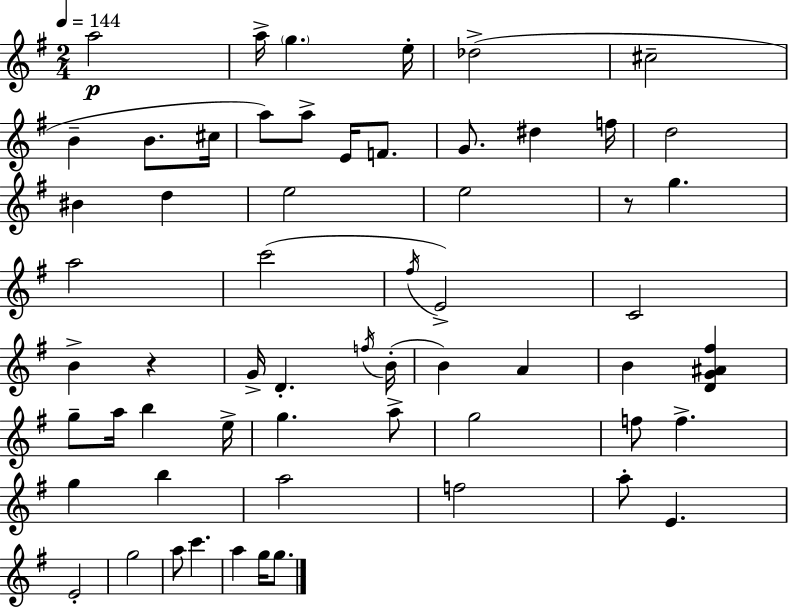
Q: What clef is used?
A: treble